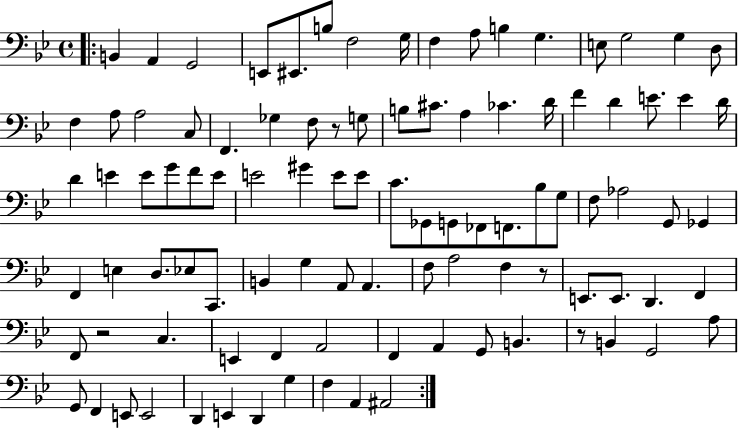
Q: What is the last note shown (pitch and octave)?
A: A#2